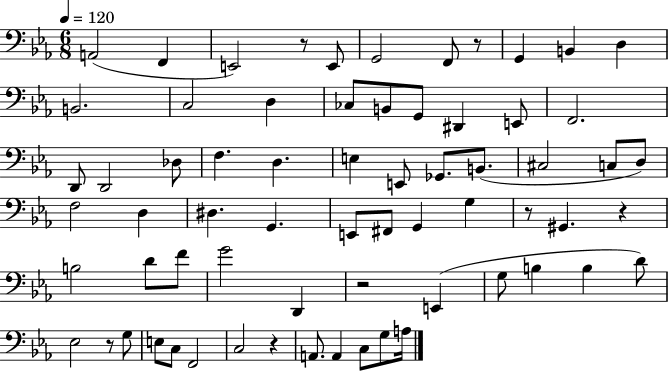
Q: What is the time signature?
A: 6/8